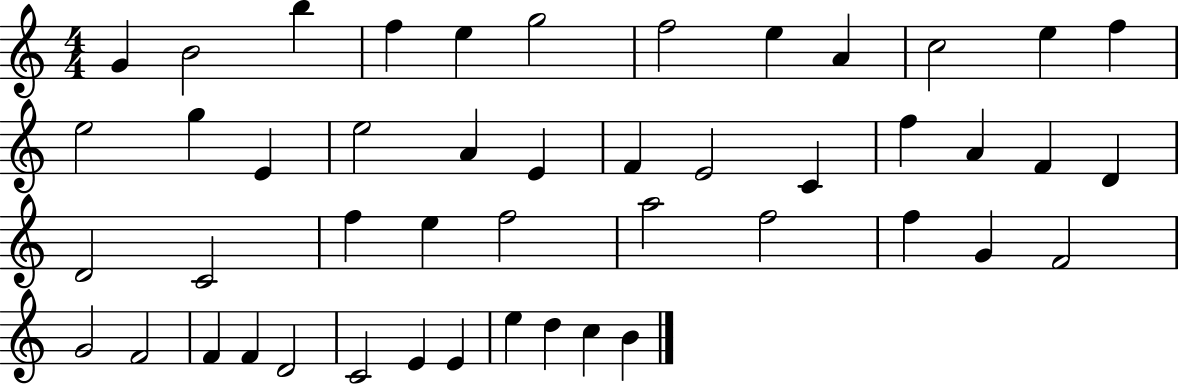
G4/q B4/h B5/q F5/q E5/q G5/h F5/h E5/q A4/q C5/h E5/q F5/q E5/h G5/q E4/q E5/h A4/q E4/q F4/q E4/h C4/q F5/q A4/q F4/q D4/q D4/h C4/h F5/q E5/q F5/h A5/h F5/h F5/q G4/q F4/h G4/h F4/h F4/q F4/q D4/h C4/h E4/q E4/q E5/q D5/q C5/q B4/q